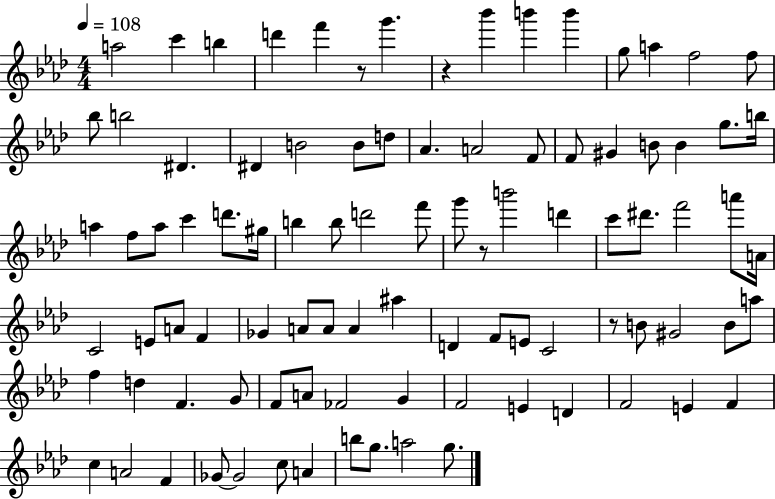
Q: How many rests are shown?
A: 4